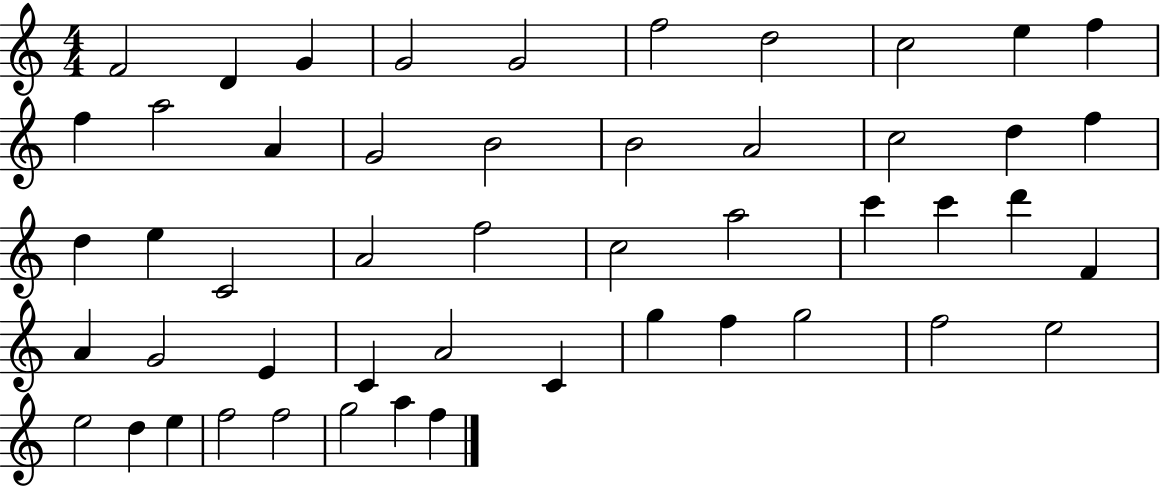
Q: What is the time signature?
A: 4/4